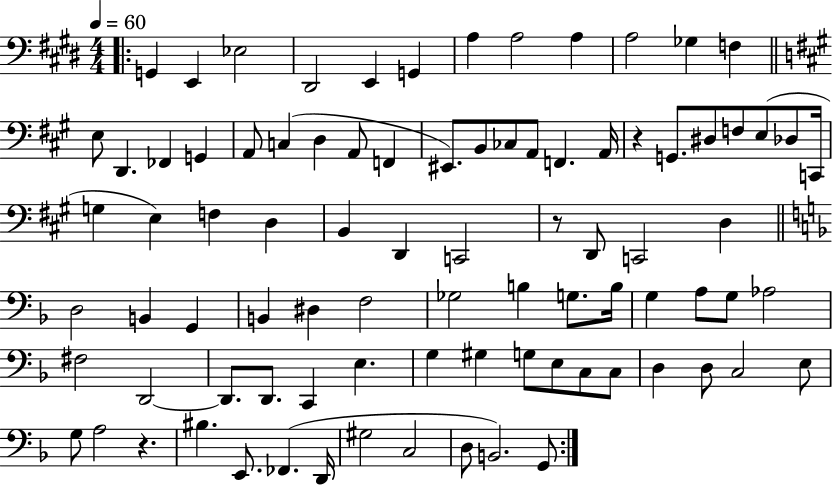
G2/q E2/q Eb3/h D#2/h E2/q G2/q A3/q A3/h A3/q A3/h Gb3/q F3/q E3/e D2/q. Fb2/q G2/q A2/e C3/q D3/q A2/e F2/q E#2/e. B2/e Cb3/e A2/e F2/q. A2/s R/q G2/e. D#3/e F3/e E3/e Db3/e C2/s G3/q E3/q F3/q D3/q B2/q D2/q C2/h R/e D2/e C2/h D3/q D3/h B2/q G2/q B2/q D#3/q F3/h Gb3/h B3/q G3/e. B3/s G3/q A3/e G3/e Ab3/h F#3/h D2/h D2/e. D2/e. C2/q E3/q. G3/q G#3/q G3/e E3/e C3/e C3/e D3/q D3/e C3/h E3/e G3/e A3/h R/q. B#3/q. E2/e. Fb2/q. D2/s G#3/h C3/h D3/e B2/h. G2/e